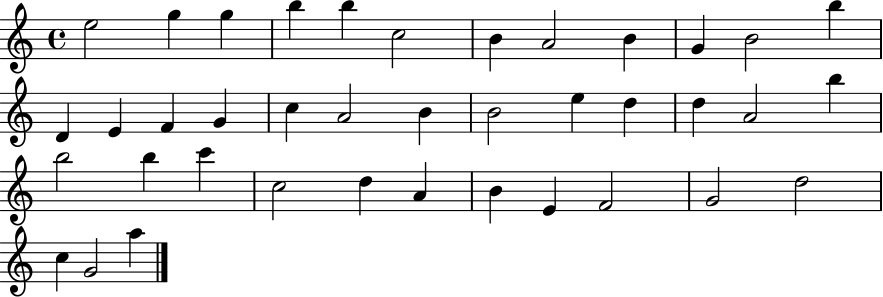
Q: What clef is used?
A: treble